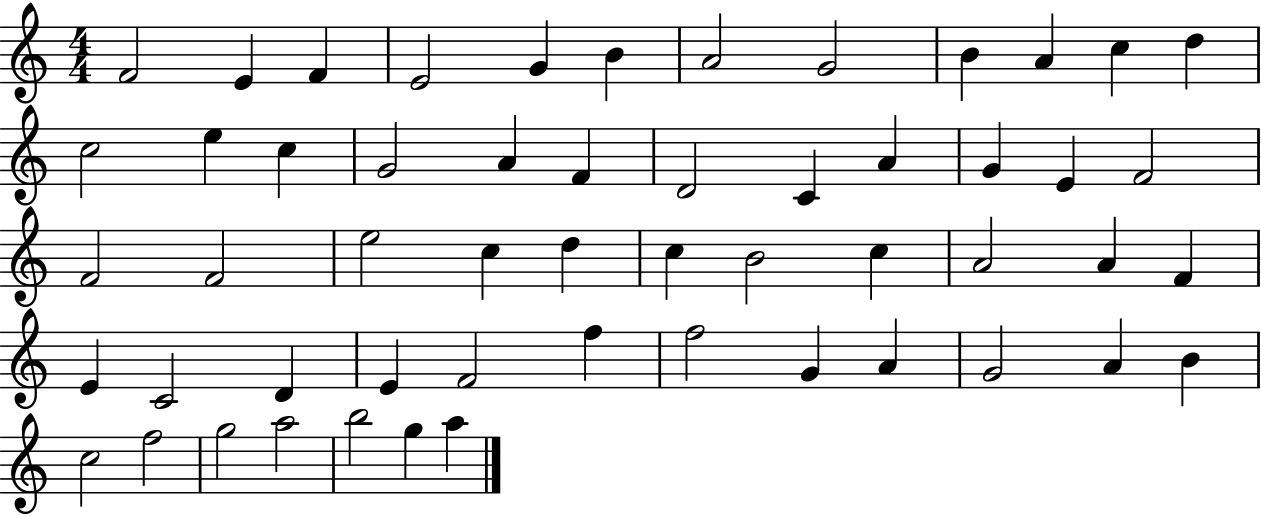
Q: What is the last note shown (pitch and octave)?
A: A5